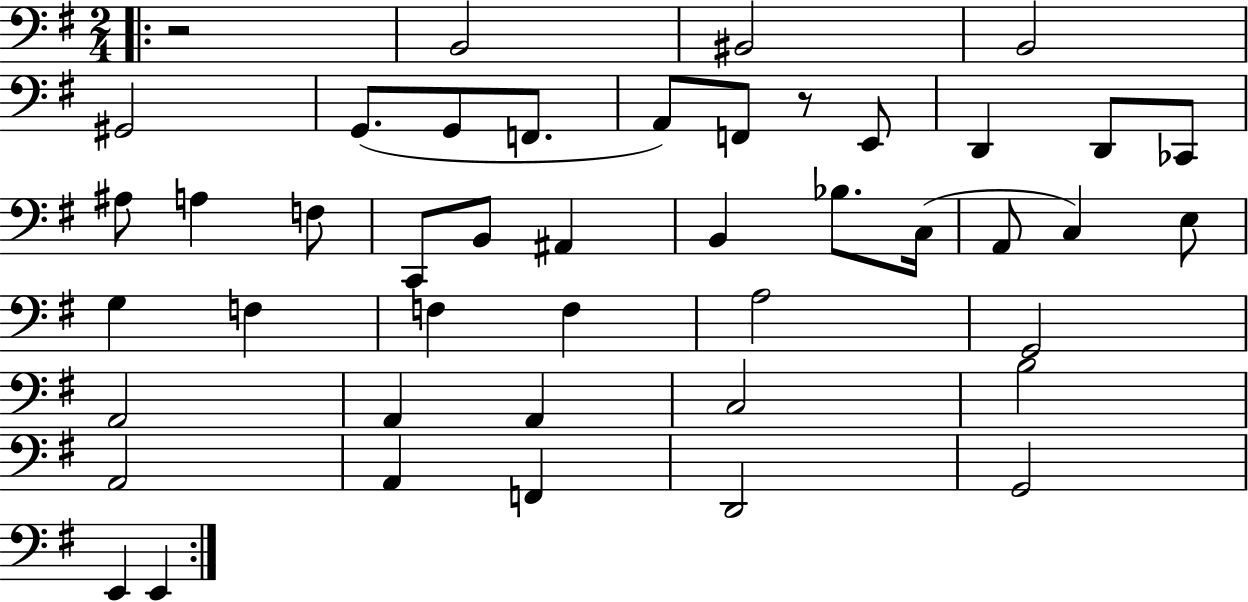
{
  \clef bass
  \numericTimeSignature
  \time 2/4
  \key g \major
  \repeat volta 2 { \bar ".|:" r2 | b,2 | bis,2 | b,2 | \break gis,2 | g,8.( g,8 f,8. | a,8) f,8 r8 e,8 | d,4 d,8 ces,8 | \break ais8 a4 f8 | c,8 b,8 ais,4 | b,4 bes8. c16( | a,8 c4) e8 | \break g4 f4 | f4 f4 | a2 | g,2 | \break a,2 | a,4 a,4 | c2 | b2 | \break a,2 | a,4 f,4 | d,2 | g,2 | \break e,4 e,4 | }
}